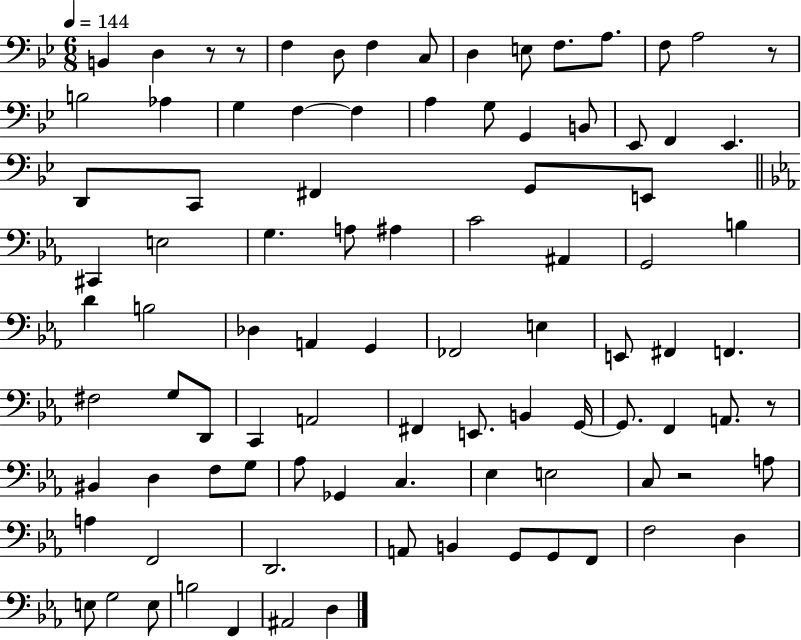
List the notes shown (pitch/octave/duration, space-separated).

B2/q D3/q R/e R/e F3/q D3/e F3/q C3/e D3/q E3/e F3/e. A3/e. F3/e A3/h R/e B3/h Ab3/q G3/q F3/q F3/q A3/q G3/e G2/q B2/e Eb2/e F2/q Eb2/q. D2/e C2/e F#2/q G2/e E2/e C#2/q E3/h G3/q. A3/e A#3/q C4/h A#2/q G2/h B3/q D4/q B3/h Db3/q A2/q G2/q Fb2/h E3/q E2/e F#2/q F2/q. F#3/h G3/e D2/e C2/q A2/h F#2/q E2/e. B2/q G2/s G2/e. F2/q A2/e. R/e B#2/q D3/q F3/e G3/e Ab3/e Gb2/q C3/q. Eb3/q E3/h C3/e R/h A3/e A3/q F2/h D2/h. A2/e B2/q G2/e G2/e F2/e F3/h D3/q E3/e G3/h E3/e B3/h F2/q A#2/h D3/q